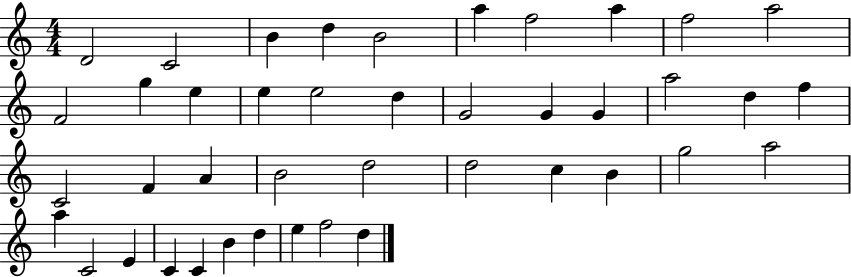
{
  \clef treble
  \numericTimeSignature
  \time 4/4
  \key c \major
  d'2 c'2 | b'4 d''4 b'2 | a''4 f''2 a''4 | f''2 a''2 | \break f'2 g''4 e''4 | e''4 e''2 d''4 | g'2 g'4 g'4 | a''2 d''4 f''4 | \break c'2 f'4 a'4 | b'2 d''2 | d''2 c''4 b'4 | g''2 a''2 | \break a''4 c'2 e'4 | c'4 c'4 b'4 d''4 | e''4 f''2 d''4 | \bar "|."
}